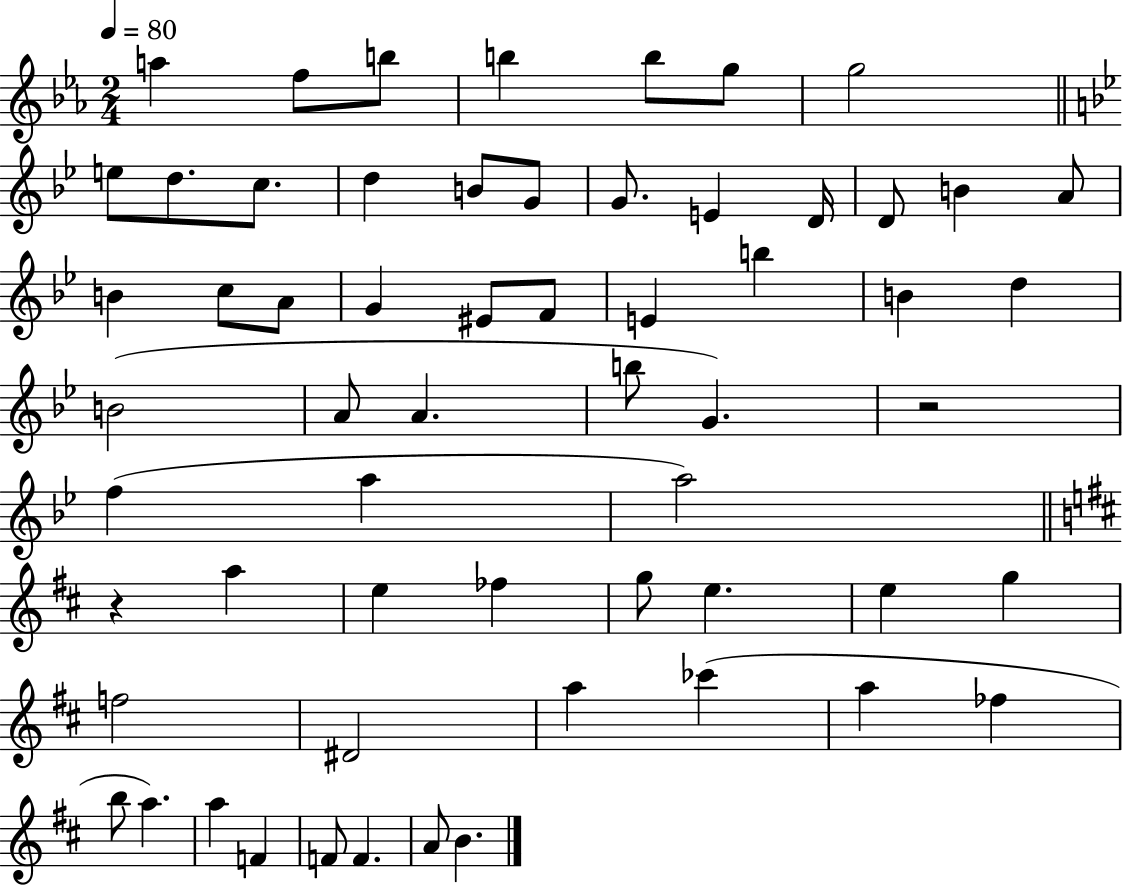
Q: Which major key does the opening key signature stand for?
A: Eb major